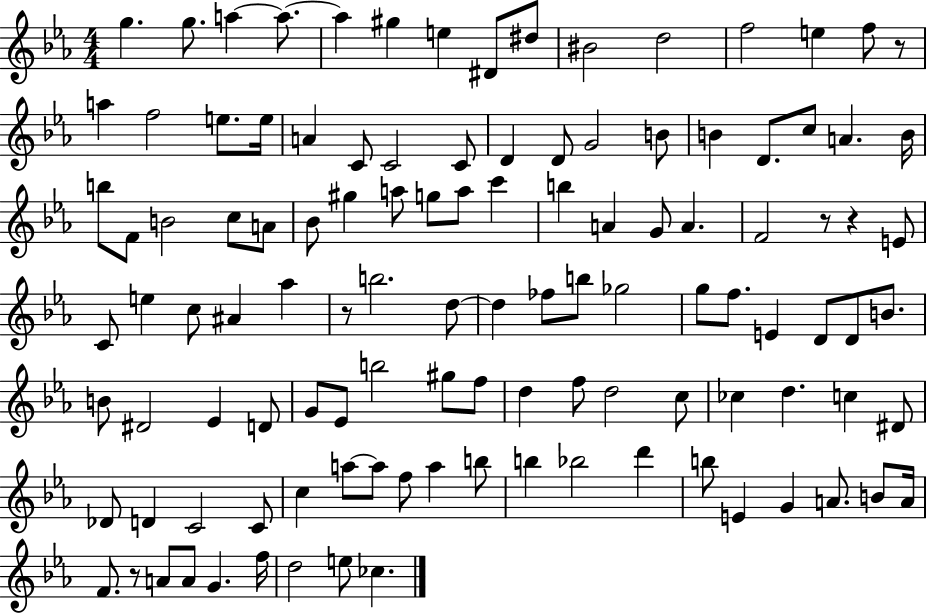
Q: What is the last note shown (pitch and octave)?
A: Cb5